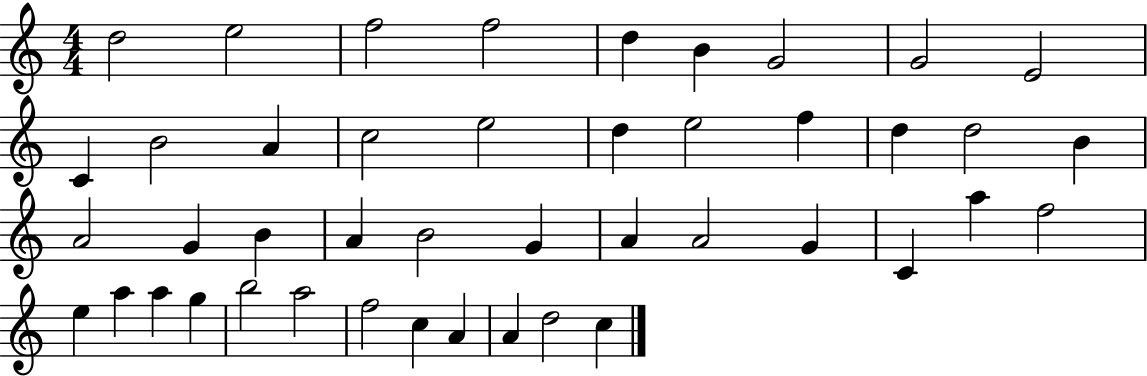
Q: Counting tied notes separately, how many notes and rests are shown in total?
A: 44